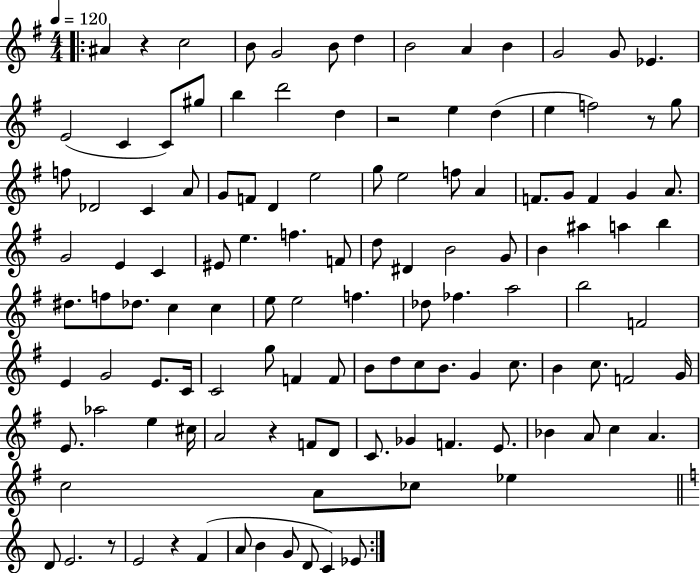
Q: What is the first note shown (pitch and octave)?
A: A#4